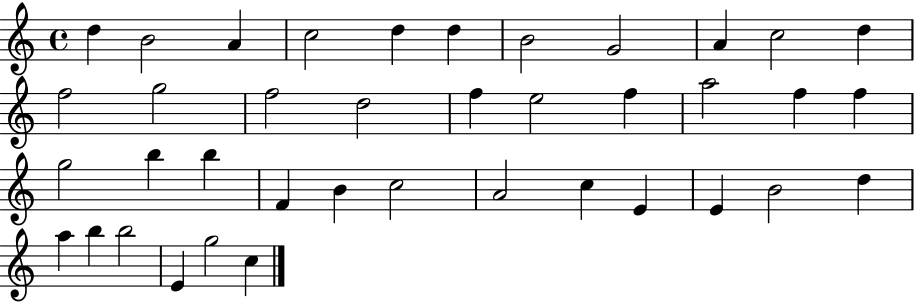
D5/q B4/h A4/q C5/h D5/q D5/q B4/h G4/h A4/q C5/h D5/q F5/h G5/h F5/h D5/h F5/q E5/h F5/q A5/h F5/q F5/q G5/h B5/q B5/q F4/q B4/q C5/h A4/h C5/q E4/q E4/q B4/h D5/q A5/q B5/q B5/h E4/q G5/h C5/q